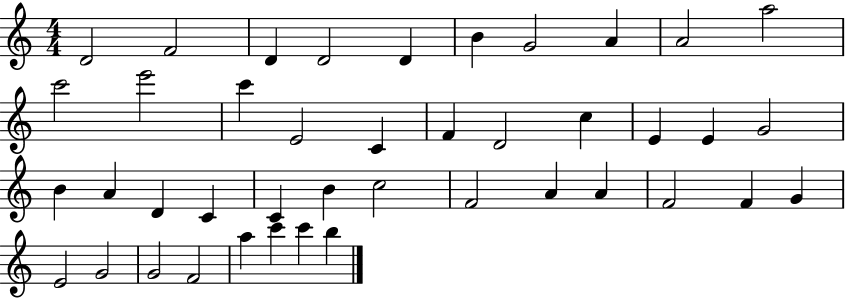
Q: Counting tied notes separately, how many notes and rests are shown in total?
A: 42